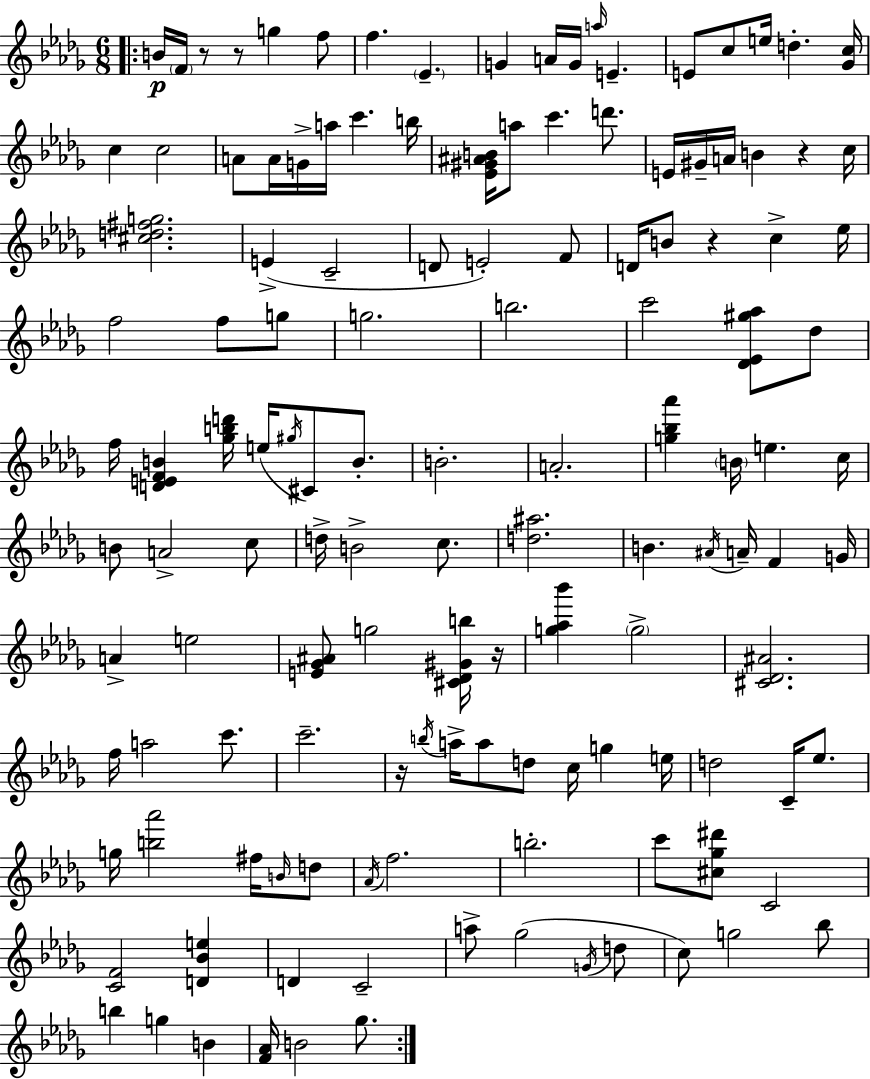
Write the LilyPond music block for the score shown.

{
  \clef treble
  \numericTimeSignature
  \time 6/8
  \key bes \minor
  \repeat volta 2 { \bar ".|:" b'16\p \parenthesize f'16 r8 r8 g''4 f''8 | f''4. \parenthesize ees'4.-- | g'4 a'16 g'16 \grace { a''16 } e'4.-- | e'8 c''8 e''16 d''4.-. <ges' c''>16 | \break c''4 c''2 | a'8 a'16 g'16-> a''16 c'''4. b''16 | <ees' gis' ais' b'>16 a''8 c'''4. d'''8. | e'16 gis'16-- a'16 b'4 r4 c''16 | \break <cis'' d'' fis'' g''>2. | e'4->( c'2-- | d'8 e'2-.) f'8 | d'16 b'8 r4 c''4-> ees''16 | \break f''2 f''8 g''8 | g''2. | b''2. | c'''2 <des' ees' gis'' aes''>8 des''8 | \break f''16 <d' e' f' b'>4 <ges'' b'' d'''>16 e''16( \acciaccatura { gis''16 } cis'8) b'8.-. | b'2.-. | a'2.-. | <g'' bes'' aes'''>4 \parenthesize b'16 e''4. c''16 | \break b'8 a'2-> c''8 | d''16-> b'2-> c''8. | <d'' ais''>2. | b'4. \acciaccatura { ais'16 } a'16-- f'4 g'16 | \break a'4-> e''2 | <e' ges' ais'>8 g''2 <cis' des' gis' b''>16 r16 | <g'' aes'' bes'''>4 \parenthesize g''2-> | <cis' des' ais'>2. | \break f''16 a''2 c'''8. | c'''2.-- | r16 \acciaccatura { b''16 } a''16-> a''8 d''8 c''16 g''4 e''16 | d''2 c'16-- ees''8. | \break g''16 <b'' aes'''>2 fis''16 \grace { b'16 } d''8 | \acciaccatura { aes'16 } f''2. | b''2.-. | c'''8 <cis'' ges'' dis'''>8 c'2 | \break <c' f'>2 <d' bes' e''>4 | d'4 c'2-- | a''8-> ges''2( \acciaccatura { g'16 } d''8 | c''8) g''2 bes''8 | \break b''4 g''4 b'4 | <f' aes'>16 b'2 ges''8. | }
}